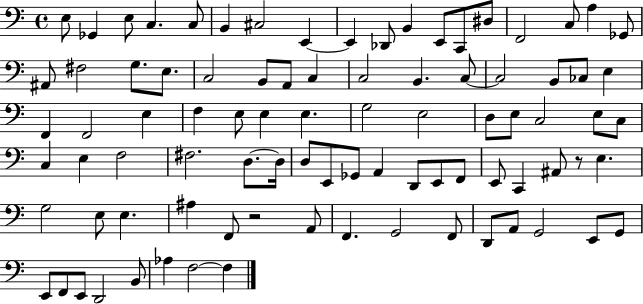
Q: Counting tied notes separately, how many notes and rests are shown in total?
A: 88